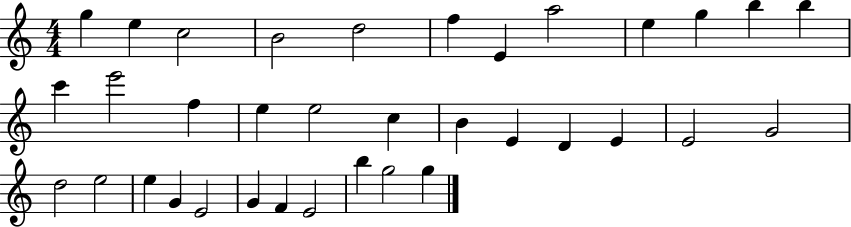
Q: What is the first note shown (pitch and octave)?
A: G5